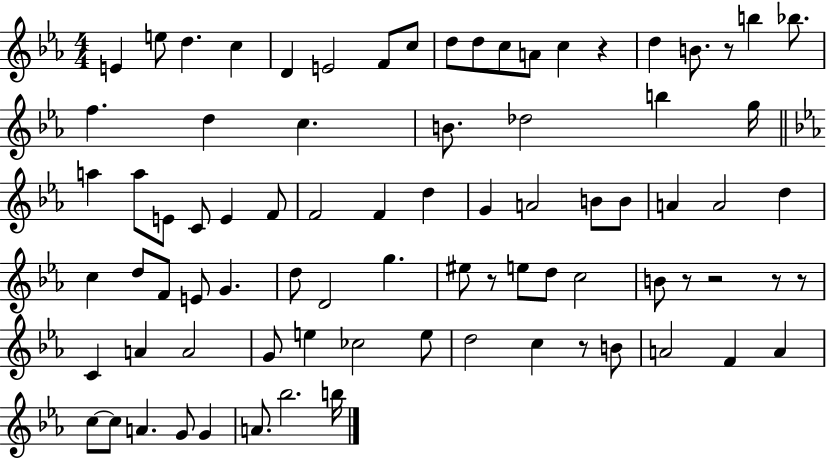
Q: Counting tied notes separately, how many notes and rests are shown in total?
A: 82